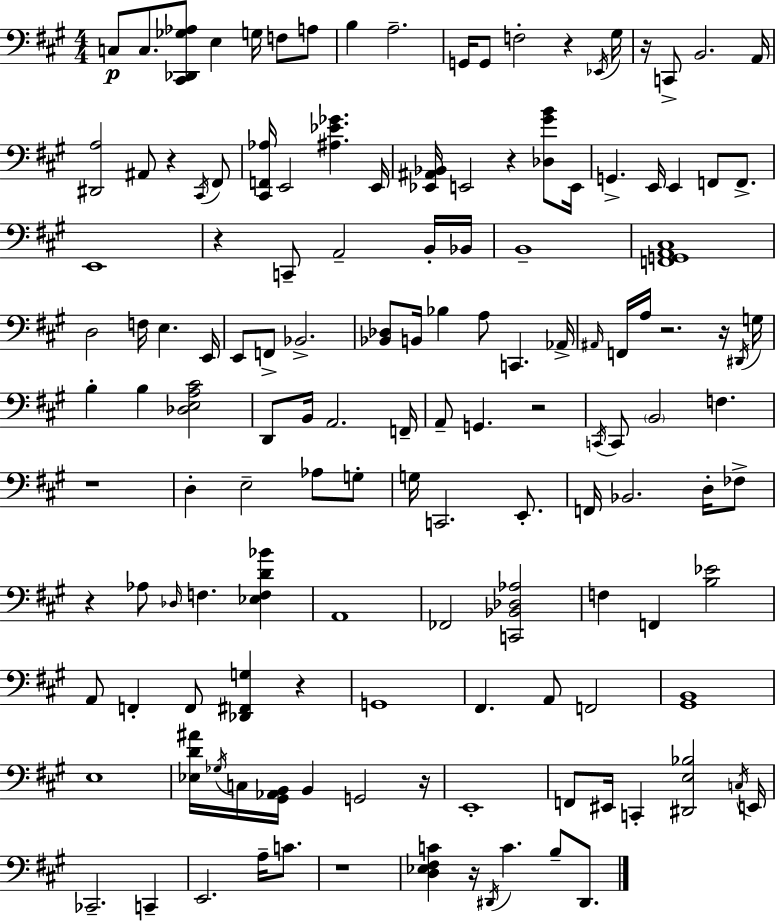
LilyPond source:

{
  \clef bass
  \numericTimeSignature
  \time 4/4
  \key a \major
  c8\p c8. <cis, des, ges aes>8 e4 g16 f8 a8 | b4 a2.-- | g,16 g,8 f2-. r4 \acciaccatura { ees,16 } gis16 | r16 c,8-> b,2. a,16 | \break <dis, a>2 ais,8 r4 \acciaccatura { cis,16 } fis,8 | <cis, f, aes>16 e,2 <ais ees' ges'>4. e,16 | <ees, ais, bes,>16 e,2 r4 <des gis' b'>8 e,16 | g,4.-> e,16 e,4 f,8 f,8.-> | \break e,1 | r4 c,8-- a,2-- b,16-. bes,16 | b,1-- | <f, g, a, cis>1 | \break d2 f16 e4. e,16 | e,8 f,8-> bes,2.-> | <bes, des>8 b,16 bes4 a8 c,4. aes,16-> | \grace { ais,16 } f,16 a16 r2. r16 \acciaccatura { dis,16 } g16 | \break b4-. b4 <des e a cis'>2 | d,8 b,16 a,2. f,16-- | a,8-- g,4. r2 | \acciaccatura { c,16 } c,8 \parenthesize b,2 f4. | \break r1 | d4-. e2-- aes8 g8-. | g16 c,2. e,8.-. | f,16 bes,2. d16-. fes8-> | \break r4 aes8 \grace { des16 } f4. <ees f d' bes'>4 | a,1 | fes,2 <c, bes, des aes>2 | f4 f,4 <b ees'>2 | \break a,8 f,4-. f,8 <des, fis, g>4 r4 | g,1 | fis,4. a,8 f,2 | <gis, b,>1 | \break e1 | <ees d' ais'>16 \acciaccatura { ges16 } c16 <gis, aes, b,>16 b,4 g,2 r16 | e,1-. | f,8 eis,16 c,4-. <dis, e bes>2 \acciaccatura { c16 } e,16 | \break ces,2.-- c,4-- | e,2. a16-- c'8. | r1 | <d ees fis c'>4 r16 \acciaccatura { dis,16 } c'4. b8-- dis,8. | \break \bar "|."
}